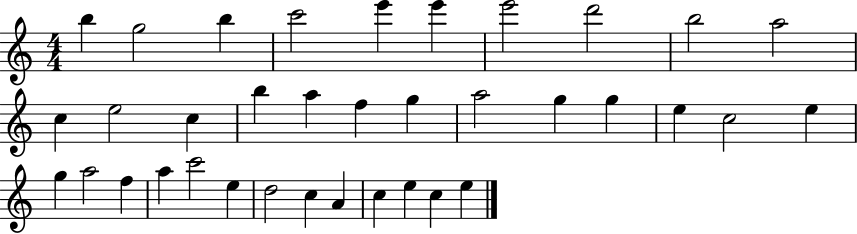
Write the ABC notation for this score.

X:1
T:
M:4/4
L:1/8
K:C
b2 g4 b2 | c'4 e'2 e'2 | e'4 d'4 | b4 a4 |
c2 e4 c2 | b2 a2 f2 g2 | a4 g2 g2 | e2 c4 e2 |
g2 a4 f2 | a2 c'4 e2 | d4 c2 A2 | c2 e2 c2 e2 |]